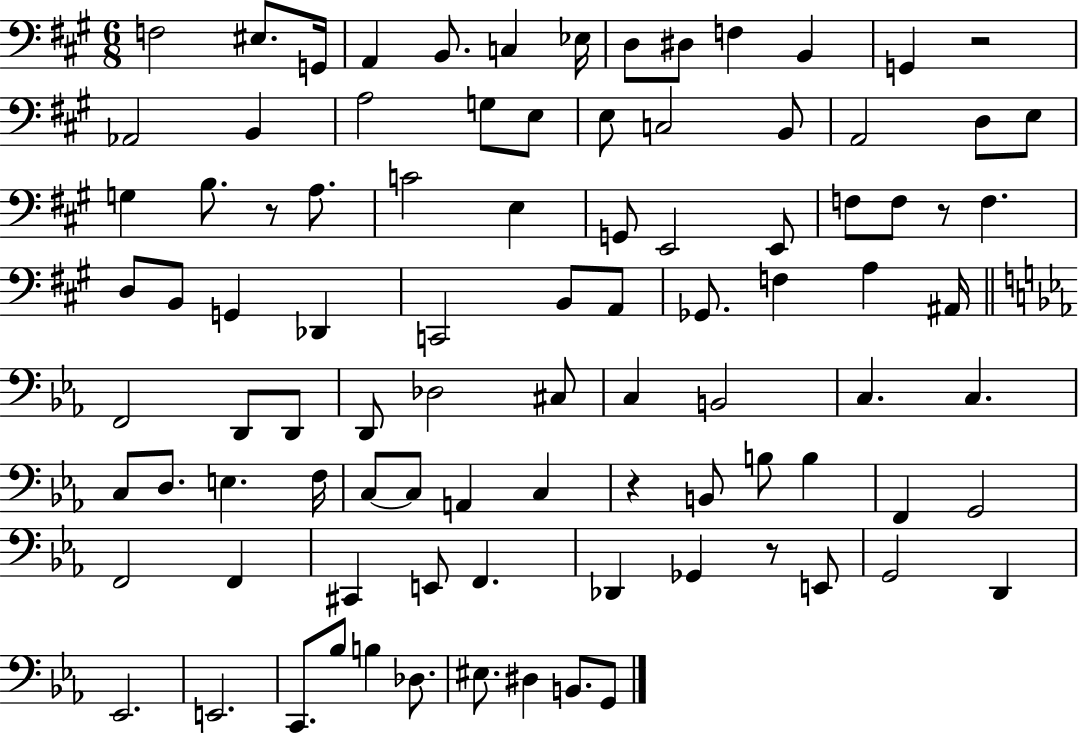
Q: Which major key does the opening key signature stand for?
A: A major